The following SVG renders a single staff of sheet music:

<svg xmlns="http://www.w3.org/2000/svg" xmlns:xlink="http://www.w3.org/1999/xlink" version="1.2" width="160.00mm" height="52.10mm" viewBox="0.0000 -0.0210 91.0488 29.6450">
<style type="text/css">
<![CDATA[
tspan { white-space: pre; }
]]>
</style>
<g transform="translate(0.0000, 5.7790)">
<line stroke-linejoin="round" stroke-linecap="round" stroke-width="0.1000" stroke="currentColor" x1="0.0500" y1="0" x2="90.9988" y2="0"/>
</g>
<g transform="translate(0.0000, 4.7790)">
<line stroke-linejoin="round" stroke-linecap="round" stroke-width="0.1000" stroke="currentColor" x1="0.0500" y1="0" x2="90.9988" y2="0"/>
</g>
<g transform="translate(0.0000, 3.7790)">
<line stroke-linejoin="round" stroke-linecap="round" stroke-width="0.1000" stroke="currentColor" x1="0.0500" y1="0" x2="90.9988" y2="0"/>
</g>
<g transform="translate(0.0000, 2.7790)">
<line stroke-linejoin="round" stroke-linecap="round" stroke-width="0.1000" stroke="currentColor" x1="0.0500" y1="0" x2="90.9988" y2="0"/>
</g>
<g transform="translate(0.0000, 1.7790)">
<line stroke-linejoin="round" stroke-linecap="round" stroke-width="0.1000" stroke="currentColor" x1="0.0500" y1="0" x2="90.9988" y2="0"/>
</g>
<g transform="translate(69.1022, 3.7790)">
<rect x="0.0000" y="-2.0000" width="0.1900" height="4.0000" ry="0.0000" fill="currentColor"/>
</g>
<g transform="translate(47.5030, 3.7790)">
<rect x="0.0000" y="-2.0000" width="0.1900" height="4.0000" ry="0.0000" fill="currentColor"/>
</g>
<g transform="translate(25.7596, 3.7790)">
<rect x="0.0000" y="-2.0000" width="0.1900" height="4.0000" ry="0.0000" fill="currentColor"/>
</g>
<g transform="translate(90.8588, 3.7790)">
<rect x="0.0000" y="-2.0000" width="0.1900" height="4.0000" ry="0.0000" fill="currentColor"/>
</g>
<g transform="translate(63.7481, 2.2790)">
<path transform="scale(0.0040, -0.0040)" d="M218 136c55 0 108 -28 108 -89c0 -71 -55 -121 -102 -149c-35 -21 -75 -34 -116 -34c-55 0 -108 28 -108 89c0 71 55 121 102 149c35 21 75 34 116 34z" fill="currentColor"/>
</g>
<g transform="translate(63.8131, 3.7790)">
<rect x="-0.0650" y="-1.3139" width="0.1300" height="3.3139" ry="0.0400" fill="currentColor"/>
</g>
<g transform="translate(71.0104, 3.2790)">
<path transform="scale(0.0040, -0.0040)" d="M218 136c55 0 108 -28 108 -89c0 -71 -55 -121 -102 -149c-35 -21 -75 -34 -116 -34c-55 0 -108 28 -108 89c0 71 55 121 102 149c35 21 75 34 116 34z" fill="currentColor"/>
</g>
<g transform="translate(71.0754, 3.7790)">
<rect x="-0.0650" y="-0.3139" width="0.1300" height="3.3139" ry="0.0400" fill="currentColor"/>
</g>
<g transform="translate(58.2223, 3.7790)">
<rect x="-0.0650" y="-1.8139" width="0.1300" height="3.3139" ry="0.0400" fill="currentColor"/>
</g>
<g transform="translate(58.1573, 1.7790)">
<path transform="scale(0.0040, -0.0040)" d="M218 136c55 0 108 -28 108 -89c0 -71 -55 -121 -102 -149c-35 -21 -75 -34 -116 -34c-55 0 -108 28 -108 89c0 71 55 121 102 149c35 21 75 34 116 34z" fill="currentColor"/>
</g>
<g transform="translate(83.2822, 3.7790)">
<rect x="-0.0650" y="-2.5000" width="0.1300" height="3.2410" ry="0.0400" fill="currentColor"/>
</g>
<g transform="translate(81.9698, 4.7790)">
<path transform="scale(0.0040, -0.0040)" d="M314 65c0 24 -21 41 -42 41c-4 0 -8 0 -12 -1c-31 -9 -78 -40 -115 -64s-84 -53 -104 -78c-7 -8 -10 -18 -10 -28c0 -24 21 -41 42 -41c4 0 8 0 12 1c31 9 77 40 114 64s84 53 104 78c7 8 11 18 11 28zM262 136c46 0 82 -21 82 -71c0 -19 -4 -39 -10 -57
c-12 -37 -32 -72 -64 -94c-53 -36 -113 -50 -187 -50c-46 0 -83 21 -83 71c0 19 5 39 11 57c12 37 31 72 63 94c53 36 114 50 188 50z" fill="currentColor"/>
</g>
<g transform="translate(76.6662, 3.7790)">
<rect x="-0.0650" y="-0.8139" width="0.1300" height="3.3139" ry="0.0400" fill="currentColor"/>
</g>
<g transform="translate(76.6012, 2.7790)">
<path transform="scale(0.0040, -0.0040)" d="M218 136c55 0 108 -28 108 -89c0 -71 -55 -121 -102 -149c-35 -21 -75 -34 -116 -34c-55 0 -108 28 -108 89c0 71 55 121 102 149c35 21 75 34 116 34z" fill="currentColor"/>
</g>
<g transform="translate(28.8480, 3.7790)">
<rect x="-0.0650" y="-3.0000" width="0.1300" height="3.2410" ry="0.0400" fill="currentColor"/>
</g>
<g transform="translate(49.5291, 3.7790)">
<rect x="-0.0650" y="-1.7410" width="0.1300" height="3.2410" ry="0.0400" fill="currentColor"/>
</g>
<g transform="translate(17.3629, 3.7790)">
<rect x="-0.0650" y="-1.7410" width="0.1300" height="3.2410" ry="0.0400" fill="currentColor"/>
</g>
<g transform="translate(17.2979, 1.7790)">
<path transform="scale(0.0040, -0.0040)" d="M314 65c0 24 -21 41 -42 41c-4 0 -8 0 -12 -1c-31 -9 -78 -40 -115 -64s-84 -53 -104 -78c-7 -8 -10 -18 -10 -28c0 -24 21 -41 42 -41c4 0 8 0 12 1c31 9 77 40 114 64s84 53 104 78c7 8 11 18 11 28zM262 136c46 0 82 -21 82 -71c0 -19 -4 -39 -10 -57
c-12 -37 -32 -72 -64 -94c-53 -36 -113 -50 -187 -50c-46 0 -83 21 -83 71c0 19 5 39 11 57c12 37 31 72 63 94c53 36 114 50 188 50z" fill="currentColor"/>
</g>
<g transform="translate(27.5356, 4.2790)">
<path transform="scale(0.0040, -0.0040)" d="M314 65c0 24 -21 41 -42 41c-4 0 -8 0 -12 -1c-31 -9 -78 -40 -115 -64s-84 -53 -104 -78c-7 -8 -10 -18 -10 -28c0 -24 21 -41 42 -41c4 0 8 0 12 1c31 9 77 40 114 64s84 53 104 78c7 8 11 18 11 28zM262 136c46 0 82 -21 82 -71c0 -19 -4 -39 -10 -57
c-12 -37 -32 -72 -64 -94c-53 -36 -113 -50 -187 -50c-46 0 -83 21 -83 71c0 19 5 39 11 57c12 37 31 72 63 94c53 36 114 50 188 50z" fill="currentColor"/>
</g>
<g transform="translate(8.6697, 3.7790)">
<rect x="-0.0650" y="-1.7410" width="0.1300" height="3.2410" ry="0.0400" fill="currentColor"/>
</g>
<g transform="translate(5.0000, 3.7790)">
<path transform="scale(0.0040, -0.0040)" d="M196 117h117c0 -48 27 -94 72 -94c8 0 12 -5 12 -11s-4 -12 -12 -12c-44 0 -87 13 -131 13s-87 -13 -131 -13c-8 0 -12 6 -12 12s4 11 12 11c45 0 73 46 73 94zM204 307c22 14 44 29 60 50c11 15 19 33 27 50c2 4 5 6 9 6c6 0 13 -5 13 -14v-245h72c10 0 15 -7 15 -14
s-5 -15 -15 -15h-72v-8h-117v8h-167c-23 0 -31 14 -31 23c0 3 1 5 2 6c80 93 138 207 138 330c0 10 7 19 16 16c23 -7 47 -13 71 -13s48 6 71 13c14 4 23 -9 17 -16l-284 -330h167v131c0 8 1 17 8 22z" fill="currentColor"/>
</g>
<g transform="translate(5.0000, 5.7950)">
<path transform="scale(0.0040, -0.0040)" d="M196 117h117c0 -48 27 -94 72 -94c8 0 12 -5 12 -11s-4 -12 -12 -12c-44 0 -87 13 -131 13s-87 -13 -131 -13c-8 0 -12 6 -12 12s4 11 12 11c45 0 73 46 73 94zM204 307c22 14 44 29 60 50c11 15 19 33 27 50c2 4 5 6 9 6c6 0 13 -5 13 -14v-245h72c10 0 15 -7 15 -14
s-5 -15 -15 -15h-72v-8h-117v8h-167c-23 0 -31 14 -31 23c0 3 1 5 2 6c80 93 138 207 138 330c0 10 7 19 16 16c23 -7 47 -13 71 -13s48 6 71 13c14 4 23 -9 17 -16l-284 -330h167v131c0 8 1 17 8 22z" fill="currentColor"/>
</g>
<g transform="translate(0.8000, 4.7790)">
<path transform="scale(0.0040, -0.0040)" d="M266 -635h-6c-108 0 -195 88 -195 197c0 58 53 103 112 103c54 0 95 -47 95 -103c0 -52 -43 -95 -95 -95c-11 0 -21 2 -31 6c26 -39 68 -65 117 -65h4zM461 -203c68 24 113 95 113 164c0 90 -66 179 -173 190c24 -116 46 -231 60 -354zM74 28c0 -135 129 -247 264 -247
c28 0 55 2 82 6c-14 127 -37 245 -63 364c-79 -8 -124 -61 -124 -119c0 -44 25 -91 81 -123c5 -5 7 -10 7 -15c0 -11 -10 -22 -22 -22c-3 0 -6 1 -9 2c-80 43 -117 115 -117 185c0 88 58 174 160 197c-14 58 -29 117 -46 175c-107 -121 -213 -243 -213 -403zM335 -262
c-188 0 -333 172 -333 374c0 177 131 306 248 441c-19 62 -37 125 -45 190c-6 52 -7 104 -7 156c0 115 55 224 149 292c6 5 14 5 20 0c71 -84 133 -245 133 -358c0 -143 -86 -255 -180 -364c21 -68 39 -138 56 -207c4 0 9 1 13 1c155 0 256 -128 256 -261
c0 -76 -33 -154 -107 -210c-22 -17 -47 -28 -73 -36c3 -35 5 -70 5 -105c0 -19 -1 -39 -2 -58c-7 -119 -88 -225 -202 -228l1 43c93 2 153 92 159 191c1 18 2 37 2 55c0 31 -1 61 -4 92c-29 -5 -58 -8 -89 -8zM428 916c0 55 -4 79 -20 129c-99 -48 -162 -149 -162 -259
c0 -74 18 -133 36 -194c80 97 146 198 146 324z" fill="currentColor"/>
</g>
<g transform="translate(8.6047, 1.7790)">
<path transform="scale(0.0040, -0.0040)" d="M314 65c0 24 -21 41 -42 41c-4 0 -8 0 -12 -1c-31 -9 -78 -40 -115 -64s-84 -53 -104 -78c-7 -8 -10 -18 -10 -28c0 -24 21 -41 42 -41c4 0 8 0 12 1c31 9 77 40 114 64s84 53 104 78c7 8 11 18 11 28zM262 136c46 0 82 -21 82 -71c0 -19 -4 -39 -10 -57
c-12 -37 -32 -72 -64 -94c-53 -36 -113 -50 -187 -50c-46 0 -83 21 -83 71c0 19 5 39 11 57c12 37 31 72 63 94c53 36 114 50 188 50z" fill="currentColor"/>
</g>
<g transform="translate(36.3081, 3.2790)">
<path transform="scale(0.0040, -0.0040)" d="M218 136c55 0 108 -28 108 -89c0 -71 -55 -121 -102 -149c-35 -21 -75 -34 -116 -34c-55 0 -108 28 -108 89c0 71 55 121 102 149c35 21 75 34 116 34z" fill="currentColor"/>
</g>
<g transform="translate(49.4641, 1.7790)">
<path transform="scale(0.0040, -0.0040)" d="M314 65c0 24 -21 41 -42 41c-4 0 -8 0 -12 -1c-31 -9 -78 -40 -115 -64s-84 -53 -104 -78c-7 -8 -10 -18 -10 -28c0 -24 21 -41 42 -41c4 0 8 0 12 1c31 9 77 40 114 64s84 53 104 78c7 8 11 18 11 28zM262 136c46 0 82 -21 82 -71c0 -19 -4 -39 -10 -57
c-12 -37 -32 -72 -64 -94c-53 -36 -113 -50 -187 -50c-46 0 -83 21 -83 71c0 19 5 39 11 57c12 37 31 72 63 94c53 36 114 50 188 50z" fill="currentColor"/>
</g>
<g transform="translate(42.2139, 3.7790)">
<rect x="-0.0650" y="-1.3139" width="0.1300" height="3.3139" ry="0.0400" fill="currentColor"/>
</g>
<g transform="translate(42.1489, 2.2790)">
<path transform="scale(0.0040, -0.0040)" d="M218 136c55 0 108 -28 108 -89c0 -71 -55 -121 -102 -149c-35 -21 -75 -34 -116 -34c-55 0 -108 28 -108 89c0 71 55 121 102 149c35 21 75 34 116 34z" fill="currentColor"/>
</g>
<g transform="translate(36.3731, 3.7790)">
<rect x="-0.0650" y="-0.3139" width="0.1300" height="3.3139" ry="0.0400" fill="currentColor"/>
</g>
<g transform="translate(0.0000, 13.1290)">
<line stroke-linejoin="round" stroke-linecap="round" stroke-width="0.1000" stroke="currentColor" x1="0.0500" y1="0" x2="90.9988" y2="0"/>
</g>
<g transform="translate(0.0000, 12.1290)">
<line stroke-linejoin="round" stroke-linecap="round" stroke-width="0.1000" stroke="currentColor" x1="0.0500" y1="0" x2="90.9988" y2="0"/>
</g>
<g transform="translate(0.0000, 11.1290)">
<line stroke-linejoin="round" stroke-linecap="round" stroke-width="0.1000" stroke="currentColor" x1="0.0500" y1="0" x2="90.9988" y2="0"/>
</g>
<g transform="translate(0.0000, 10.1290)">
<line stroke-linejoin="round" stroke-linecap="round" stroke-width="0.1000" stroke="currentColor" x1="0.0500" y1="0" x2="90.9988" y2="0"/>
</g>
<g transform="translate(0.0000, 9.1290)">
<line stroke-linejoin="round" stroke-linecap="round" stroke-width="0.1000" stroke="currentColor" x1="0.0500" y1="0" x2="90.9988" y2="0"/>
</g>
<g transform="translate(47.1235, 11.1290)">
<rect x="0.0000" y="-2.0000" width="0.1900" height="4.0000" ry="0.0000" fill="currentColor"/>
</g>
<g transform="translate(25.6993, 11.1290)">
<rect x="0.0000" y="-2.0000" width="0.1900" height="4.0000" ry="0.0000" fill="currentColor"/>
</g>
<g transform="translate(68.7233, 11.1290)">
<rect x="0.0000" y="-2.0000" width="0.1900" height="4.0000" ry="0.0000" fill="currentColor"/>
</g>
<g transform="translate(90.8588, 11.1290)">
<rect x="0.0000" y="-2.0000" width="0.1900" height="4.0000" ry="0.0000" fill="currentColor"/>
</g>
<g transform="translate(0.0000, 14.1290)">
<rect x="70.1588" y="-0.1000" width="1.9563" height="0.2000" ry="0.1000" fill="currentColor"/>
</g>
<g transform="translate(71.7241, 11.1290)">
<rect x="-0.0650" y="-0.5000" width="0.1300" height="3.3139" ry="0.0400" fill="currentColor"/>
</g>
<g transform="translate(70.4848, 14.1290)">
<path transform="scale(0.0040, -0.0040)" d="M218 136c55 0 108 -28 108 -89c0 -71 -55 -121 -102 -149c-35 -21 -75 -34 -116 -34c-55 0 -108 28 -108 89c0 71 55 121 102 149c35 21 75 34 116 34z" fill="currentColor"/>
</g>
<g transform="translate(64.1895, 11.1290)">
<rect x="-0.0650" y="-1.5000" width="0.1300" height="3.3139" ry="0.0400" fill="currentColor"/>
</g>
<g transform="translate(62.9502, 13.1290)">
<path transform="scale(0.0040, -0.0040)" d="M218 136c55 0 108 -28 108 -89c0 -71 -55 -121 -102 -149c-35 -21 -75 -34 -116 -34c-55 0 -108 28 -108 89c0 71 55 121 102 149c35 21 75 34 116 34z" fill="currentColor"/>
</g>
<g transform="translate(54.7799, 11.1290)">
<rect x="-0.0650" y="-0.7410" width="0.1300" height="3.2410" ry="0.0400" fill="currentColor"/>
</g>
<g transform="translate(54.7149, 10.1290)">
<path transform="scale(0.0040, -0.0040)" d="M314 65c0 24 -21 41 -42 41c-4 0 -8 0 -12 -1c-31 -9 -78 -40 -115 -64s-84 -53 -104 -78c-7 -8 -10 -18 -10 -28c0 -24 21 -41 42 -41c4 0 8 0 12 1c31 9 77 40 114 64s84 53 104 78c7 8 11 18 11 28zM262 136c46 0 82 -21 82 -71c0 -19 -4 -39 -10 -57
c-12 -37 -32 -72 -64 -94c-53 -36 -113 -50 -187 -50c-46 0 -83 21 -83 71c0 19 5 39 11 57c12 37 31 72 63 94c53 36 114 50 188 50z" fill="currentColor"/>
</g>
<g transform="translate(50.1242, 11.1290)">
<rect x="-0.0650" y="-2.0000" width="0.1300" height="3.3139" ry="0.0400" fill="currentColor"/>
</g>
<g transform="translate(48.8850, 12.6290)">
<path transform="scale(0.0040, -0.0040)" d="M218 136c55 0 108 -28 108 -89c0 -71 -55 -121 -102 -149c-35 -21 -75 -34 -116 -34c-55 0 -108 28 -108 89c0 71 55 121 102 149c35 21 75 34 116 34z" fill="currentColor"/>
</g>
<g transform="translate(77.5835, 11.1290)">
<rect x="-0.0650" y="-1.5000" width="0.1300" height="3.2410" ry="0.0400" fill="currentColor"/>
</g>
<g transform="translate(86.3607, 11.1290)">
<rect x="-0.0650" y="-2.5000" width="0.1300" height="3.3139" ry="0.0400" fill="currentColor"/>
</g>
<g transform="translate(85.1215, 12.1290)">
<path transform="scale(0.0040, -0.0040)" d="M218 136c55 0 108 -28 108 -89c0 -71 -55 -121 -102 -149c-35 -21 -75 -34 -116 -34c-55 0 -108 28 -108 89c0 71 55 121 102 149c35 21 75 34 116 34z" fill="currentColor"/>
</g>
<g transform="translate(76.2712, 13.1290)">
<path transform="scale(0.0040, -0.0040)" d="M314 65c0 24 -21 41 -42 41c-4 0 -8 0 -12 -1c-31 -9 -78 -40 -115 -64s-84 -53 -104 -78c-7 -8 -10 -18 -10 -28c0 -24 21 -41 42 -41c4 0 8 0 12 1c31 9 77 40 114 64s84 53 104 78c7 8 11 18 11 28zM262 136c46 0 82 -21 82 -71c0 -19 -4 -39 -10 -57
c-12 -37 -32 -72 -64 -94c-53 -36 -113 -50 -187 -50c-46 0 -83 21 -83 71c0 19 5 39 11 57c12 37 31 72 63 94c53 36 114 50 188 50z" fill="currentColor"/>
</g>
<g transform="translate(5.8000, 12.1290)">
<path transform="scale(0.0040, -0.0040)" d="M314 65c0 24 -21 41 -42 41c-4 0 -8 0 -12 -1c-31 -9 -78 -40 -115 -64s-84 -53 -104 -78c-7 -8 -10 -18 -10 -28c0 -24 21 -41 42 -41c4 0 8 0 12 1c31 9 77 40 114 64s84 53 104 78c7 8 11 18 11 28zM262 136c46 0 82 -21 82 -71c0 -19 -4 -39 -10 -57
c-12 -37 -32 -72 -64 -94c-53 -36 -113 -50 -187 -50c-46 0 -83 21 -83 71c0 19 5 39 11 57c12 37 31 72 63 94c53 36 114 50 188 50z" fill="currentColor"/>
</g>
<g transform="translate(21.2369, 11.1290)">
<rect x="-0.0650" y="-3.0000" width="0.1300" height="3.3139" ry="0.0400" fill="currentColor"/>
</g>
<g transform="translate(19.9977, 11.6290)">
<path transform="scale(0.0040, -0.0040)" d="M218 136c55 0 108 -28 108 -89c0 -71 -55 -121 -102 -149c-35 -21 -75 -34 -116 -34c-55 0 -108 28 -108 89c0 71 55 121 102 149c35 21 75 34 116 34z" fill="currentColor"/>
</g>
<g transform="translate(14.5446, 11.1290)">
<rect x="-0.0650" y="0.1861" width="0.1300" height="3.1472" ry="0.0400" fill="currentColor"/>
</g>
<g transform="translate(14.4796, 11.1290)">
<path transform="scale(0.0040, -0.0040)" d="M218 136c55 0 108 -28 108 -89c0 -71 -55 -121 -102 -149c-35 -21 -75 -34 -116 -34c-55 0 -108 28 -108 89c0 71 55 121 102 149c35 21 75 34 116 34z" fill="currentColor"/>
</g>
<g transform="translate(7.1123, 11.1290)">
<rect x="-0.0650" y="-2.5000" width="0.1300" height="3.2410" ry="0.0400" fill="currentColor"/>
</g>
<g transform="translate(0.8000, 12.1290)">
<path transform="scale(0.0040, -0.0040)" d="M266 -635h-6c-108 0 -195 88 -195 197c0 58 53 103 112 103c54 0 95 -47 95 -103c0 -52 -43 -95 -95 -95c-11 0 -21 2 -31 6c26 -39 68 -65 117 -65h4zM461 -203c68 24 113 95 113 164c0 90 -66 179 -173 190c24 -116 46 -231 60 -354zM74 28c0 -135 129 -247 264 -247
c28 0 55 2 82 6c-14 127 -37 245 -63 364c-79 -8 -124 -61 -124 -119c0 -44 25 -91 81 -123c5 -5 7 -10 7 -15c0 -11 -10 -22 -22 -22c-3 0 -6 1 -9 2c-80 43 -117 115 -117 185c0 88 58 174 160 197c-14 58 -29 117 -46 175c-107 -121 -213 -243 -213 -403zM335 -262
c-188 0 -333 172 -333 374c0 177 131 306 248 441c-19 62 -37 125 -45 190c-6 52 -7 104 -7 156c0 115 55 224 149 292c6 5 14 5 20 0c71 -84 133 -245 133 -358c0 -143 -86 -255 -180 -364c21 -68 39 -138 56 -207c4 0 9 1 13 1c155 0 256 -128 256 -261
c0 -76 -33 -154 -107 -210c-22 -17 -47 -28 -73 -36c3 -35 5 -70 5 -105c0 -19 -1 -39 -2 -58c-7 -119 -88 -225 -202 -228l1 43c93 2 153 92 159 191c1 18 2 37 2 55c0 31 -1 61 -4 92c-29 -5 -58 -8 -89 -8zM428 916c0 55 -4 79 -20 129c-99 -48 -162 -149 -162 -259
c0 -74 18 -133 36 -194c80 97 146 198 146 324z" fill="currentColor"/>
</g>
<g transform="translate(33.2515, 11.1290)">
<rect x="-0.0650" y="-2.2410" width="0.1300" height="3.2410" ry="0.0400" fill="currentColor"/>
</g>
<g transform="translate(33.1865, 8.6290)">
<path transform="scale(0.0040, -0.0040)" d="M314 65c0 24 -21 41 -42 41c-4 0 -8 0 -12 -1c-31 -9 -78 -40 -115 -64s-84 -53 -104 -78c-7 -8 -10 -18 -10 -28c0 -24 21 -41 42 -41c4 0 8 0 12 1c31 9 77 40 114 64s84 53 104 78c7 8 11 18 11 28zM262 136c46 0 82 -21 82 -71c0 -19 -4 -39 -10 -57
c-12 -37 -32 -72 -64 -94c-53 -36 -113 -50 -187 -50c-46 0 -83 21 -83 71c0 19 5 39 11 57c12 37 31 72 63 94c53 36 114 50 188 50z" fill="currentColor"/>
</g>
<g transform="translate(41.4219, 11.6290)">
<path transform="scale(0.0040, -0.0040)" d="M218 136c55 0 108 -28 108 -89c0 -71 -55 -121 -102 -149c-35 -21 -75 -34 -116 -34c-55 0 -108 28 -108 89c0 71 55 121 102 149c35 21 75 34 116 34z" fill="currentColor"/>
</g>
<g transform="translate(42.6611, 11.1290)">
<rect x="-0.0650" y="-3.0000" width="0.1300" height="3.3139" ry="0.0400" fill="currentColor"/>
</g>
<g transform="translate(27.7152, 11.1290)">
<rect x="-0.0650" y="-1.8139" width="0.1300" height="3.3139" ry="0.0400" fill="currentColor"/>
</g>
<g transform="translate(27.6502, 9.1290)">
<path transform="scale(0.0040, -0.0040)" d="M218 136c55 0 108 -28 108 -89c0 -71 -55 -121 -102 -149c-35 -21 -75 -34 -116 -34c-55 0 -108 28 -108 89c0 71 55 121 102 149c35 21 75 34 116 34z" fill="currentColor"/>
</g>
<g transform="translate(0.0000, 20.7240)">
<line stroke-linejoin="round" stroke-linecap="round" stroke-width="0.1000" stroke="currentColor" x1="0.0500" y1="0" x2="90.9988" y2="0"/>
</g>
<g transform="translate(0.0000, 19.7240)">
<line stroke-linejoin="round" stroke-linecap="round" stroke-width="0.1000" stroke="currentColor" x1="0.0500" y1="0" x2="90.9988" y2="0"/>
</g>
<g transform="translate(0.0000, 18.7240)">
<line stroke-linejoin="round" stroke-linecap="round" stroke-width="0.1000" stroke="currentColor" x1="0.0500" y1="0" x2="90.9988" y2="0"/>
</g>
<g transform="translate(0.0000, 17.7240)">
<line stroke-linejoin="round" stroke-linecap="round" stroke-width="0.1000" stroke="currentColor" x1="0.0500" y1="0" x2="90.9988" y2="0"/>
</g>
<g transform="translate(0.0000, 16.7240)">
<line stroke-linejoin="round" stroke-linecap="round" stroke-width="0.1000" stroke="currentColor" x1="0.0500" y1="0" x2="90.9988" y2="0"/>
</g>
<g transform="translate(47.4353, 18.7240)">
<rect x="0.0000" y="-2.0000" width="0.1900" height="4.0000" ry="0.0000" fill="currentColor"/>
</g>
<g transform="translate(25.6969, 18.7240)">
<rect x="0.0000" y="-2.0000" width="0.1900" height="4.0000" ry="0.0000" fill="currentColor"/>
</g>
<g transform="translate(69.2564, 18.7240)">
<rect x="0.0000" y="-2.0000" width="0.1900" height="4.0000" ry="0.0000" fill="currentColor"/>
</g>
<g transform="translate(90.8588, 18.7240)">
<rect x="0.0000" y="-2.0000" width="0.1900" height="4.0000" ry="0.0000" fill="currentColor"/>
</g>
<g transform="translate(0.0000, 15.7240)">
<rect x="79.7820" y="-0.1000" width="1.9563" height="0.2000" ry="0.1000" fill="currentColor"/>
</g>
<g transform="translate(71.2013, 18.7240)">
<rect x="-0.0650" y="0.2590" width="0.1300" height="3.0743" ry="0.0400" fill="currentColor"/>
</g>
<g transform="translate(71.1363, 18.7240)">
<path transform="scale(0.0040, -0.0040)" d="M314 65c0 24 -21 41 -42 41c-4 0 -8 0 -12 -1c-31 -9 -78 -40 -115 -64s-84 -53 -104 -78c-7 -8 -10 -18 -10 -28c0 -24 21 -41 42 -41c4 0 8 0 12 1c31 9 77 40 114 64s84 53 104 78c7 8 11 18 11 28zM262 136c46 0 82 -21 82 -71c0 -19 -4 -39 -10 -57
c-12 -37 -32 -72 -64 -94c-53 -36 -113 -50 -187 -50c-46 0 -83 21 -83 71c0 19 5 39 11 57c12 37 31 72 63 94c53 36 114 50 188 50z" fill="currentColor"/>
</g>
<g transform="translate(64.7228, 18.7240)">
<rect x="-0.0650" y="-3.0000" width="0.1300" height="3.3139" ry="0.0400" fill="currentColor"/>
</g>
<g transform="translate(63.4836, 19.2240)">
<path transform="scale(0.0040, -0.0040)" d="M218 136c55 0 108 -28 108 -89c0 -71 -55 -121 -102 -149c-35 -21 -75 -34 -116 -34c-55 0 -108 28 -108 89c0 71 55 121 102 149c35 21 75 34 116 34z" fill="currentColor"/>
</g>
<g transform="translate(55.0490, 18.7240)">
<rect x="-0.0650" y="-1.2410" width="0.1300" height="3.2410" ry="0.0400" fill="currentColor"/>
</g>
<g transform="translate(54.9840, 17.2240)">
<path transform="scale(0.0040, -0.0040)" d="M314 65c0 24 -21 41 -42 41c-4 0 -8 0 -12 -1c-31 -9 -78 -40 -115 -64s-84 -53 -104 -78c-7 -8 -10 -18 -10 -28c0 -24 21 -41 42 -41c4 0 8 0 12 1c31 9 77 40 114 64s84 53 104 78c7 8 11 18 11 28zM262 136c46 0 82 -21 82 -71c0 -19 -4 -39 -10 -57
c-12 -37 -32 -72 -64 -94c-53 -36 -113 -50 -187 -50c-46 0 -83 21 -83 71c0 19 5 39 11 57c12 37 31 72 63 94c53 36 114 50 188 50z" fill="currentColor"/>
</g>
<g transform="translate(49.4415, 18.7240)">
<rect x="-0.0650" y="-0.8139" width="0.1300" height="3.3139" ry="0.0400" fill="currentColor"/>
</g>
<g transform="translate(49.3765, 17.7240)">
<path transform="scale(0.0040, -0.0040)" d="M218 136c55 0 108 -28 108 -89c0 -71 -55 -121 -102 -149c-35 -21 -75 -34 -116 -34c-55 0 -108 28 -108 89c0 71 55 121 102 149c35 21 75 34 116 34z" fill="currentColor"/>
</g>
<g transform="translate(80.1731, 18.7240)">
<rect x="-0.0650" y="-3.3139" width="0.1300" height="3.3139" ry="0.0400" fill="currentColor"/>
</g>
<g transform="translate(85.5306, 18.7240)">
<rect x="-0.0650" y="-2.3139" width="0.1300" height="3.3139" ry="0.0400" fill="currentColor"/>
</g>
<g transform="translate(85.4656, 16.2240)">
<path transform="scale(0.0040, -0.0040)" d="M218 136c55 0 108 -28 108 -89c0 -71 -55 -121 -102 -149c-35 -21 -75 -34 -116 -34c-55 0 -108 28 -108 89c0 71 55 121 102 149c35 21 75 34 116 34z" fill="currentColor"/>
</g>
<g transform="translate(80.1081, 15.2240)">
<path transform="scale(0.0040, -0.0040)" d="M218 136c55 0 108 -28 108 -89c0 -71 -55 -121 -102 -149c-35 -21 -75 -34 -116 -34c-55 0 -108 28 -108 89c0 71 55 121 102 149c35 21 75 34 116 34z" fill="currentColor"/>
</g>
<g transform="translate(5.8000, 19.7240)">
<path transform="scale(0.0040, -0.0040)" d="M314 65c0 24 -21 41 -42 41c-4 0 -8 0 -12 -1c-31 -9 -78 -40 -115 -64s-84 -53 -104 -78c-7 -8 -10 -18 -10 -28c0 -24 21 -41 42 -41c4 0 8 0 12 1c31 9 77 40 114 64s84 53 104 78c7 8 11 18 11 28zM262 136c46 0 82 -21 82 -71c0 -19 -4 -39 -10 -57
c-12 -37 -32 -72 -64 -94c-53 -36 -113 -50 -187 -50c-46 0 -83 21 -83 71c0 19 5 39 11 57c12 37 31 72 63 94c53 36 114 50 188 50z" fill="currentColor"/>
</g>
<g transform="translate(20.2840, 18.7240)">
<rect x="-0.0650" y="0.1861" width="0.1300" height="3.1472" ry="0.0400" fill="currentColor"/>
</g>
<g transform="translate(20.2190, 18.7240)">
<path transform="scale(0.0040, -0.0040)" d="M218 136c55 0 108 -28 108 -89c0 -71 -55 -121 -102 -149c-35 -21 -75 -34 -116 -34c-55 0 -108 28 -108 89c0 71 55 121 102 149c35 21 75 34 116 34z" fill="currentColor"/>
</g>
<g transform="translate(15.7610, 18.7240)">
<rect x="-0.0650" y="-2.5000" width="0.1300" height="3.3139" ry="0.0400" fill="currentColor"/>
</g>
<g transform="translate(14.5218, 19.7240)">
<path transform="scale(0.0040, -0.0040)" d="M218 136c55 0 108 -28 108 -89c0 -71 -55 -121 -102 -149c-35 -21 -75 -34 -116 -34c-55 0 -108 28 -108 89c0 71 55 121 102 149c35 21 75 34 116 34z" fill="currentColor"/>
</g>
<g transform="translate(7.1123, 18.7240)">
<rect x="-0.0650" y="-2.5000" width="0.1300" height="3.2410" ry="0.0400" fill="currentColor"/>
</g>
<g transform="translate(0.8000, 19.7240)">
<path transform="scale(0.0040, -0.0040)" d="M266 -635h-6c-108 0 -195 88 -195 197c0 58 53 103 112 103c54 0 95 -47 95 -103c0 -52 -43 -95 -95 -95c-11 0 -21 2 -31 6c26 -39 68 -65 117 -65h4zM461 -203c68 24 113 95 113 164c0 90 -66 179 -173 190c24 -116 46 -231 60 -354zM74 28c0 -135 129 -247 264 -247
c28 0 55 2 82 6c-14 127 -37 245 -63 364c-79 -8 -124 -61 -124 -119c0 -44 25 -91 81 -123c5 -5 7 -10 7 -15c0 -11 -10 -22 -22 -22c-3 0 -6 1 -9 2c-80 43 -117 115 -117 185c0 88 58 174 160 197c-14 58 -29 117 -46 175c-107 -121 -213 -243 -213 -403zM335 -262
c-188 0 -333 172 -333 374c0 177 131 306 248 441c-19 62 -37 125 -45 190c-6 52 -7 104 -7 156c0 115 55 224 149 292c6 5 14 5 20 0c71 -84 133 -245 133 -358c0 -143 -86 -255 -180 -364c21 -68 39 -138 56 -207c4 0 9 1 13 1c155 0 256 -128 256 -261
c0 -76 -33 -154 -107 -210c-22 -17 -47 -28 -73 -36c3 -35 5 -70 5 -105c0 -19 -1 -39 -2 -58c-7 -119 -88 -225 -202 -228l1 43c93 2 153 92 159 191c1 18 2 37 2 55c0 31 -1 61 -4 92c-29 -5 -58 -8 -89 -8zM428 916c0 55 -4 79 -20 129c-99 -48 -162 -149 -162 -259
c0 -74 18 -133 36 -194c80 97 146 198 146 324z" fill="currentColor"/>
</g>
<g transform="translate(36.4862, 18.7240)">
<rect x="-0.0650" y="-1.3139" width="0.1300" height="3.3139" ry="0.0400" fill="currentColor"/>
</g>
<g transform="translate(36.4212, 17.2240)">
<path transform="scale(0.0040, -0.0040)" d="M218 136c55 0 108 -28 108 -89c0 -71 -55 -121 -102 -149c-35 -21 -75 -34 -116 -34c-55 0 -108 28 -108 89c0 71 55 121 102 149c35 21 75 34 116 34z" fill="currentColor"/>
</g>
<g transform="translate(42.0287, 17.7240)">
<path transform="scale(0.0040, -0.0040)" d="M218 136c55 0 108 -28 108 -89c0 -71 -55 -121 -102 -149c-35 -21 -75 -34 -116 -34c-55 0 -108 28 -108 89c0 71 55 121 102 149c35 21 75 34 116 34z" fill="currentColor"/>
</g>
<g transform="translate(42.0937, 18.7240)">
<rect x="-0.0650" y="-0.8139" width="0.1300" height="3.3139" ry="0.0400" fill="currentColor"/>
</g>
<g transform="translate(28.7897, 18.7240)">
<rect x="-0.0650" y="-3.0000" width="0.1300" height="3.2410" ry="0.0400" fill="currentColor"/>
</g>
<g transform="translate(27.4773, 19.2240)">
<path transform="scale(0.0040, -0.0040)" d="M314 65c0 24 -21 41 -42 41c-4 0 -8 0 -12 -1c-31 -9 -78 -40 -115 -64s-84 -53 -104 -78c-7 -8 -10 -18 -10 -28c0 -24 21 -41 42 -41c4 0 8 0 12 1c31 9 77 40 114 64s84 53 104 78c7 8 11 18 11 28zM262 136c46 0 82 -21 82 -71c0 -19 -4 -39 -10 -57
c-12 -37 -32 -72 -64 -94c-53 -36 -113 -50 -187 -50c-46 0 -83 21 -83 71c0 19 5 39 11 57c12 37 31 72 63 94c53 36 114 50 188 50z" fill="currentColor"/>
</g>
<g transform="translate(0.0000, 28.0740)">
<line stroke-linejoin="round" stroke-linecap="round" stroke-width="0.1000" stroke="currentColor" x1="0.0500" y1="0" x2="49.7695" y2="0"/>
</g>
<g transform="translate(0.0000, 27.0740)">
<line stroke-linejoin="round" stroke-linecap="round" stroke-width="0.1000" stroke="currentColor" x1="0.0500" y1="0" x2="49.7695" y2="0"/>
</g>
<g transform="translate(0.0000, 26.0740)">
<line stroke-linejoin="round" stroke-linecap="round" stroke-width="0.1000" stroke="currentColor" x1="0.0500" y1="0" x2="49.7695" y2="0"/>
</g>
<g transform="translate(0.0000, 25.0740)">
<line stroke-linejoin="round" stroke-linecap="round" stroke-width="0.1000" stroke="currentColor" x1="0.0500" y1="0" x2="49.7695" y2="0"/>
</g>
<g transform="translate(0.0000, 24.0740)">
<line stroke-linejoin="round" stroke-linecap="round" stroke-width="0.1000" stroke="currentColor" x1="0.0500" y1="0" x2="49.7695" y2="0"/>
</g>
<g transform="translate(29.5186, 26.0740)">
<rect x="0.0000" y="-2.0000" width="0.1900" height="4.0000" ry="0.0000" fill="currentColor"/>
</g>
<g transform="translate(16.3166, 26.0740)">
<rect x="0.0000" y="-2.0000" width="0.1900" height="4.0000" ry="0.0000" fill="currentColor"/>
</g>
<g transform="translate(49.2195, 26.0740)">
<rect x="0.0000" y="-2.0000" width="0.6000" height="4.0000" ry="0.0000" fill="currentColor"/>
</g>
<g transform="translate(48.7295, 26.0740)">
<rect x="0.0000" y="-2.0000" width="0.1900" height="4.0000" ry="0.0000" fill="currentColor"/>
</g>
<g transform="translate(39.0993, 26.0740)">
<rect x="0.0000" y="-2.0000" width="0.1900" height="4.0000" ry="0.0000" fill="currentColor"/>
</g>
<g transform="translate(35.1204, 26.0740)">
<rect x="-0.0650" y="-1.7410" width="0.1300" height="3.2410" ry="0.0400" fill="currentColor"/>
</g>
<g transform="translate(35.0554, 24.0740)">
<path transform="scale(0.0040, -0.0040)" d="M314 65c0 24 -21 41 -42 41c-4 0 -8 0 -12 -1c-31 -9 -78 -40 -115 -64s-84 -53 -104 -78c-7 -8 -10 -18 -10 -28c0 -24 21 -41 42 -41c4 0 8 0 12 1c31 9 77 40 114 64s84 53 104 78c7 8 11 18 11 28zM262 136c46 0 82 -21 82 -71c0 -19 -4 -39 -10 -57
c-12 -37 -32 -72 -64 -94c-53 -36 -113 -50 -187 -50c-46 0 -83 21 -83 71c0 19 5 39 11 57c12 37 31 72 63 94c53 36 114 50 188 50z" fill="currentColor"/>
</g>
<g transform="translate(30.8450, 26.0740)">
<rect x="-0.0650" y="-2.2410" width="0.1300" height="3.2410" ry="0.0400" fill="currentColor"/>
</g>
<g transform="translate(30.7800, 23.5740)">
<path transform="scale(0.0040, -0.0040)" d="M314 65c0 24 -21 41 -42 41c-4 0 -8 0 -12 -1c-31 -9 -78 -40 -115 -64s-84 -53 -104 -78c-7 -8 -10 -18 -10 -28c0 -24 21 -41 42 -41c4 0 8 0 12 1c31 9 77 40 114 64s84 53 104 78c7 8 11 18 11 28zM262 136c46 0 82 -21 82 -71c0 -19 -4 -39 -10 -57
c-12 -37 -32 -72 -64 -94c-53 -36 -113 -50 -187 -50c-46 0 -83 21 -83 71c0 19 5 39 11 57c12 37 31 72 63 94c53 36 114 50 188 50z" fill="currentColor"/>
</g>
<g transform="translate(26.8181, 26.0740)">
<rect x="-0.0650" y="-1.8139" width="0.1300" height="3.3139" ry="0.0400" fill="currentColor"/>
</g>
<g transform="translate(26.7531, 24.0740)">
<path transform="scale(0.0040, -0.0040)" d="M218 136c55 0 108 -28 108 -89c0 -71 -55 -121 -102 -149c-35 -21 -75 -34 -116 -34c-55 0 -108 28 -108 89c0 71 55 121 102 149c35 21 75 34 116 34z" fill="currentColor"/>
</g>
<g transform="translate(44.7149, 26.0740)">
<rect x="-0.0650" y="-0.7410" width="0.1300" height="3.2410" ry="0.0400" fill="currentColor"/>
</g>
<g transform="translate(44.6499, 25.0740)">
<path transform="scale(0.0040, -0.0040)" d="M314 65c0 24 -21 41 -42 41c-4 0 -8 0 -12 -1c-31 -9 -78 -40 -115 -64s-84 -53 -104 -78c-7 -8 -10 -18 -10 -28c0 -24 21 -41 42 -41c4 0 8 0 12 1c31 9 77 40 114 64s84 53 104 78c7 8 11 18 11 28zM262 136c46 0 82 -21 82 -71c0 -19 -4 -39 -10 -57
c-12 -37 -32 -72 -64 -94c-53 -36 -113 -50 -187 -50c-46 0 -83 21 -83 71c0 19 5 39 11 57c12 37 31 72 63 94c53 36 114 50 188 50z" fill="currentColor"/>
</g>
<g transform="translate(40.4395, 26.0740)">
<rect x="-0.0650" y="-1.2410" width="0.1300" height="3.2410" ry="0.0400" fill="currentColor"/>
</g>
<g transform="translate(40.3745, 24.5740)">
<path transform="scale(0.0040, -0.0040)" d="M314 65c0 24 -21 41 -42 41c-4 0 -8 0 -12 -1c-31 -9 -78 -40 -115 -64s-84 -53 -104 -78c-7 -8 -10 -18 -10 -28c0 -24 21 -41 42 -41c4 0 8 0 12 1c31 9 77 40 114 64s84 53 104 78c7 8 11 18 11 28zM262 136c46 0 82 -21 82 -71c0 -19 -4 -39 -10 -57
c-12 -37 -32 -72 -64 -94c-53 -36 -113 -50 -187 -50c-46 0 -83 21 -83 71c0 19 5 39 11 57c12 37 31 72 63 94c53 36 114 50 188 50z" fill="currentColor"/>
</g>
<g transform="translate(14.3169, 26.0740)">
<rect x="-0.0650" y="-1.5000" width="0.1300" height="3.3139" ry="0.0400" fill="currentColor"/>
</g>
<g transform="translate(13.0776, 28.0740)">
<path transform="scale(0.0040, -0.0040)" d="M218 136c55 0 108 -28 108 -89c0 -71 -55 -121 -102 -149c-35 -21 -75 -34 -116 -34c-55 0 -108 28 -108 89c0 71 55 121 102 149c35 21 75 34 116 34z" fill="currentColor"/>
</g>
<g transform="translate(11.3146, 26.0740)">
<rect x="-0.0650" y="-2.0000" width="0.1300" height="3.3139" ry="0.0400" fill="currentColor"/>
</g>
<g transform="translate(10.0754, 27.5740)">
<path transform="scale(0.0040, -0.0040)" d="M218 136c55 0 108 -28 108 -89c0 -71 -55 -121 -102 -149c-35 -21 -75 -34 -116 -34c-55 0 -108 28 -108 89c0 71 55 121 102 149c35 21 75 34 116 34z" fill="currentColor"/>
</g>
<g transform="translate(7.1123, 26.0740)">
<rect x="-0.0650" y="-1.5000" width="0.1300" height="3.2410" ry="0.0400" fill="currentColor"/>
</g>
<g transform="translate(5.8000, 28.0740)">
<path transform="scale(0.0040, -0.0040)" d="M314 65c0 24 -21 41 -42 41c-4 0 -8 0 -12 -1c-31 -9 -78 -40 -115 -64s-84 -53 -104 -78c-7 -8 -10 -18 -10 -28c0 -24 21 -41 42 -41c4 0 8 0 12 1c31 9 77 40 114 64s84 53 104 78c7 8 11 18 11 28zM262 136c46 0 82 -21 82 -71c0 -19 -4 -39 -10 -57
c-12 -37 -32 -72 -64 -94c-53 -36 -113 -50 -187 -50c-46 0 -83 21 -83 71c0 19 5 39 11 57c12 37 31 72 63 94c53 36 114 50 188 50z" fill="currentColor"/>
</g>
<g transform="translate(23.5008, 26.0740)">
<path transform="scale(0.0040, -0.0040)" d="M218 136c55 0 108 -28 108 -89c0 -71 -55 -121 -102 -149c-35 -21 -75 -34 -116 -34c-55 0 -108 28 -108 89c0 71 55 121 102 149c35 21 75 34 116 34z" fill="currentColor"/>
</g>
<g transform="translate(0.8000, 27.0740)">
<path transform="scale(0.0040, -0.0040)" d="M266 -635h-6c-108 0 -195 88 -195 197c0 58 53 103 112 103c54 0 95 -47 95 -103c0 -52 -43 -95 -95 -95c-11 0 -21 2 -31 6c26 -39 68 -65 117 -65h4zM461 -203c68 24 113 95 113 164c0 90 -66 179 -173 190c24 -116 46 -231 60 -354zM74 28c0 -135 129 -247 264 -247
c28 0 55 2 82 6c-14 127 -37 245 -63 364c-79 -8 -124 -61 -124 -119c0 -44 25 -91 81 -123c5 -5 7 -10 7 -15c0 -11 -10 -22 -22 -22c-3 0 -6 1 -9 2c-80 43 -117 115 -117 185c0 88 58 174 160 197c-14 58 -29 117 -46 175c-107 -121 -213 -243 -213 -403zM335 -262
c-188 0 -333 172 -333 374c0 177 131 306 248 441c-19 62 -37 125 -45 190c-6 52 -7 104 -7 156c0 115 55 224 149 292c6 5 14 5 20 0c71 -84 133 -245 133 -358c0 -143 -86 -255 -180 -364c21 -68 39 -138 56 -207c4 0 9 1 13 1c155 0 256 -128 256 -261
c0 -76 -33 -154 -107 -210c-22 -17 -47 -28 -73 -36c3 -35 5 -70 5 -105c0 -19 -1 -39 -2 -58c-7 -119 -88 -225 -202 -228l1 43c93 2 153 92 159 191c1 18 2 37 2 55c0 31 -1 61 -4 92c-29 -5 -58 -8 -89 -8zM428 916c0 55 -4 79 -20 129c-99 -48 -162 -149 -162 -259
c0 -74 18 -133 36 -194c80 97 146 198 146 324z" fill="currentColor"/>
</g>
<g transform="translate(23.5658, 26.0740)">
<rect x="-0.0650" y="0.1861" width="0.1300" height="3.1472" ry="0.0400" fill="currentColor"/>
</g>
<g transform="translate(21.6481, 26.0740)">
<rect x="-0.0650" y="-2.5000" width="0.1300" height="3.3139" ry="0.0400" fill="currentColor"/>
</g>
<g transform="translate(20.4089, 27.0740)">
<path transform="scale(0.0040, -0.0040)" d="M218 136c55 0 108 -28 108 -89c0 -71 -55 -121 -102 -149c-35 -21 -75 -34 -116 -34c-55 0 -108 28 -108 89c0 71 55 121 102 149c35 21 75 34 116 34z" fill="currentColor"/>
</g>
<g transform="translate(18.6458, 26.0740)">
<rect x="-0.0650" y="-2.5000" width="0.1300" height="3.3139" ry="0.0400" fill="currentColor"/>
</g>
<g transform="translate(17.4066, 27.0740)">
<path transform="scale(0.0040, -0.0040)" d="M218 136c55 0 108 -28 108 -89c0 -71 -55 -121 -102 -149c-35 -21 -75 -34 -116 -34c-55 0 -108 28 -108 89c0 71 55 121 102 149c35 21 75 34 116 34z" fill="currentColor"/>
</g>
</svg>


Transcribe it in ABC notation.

X:1
T:
M:4/4
L:1/8
K:C
f4 f4 | A4 c2 e2 | f4 f2 e2 | c2 d2 G4 |
G4 B2 A2 | f2 g4 A2 | F2 d4 E2 | C2 E4 G2 |
G4 G2 B2 | A4 e2 d2 | d2 e4 A2 | B4 b2 g2 |
E4 F2 E2 | G2 G2 B2 f2 | g4 f4 | e4 d4 |]